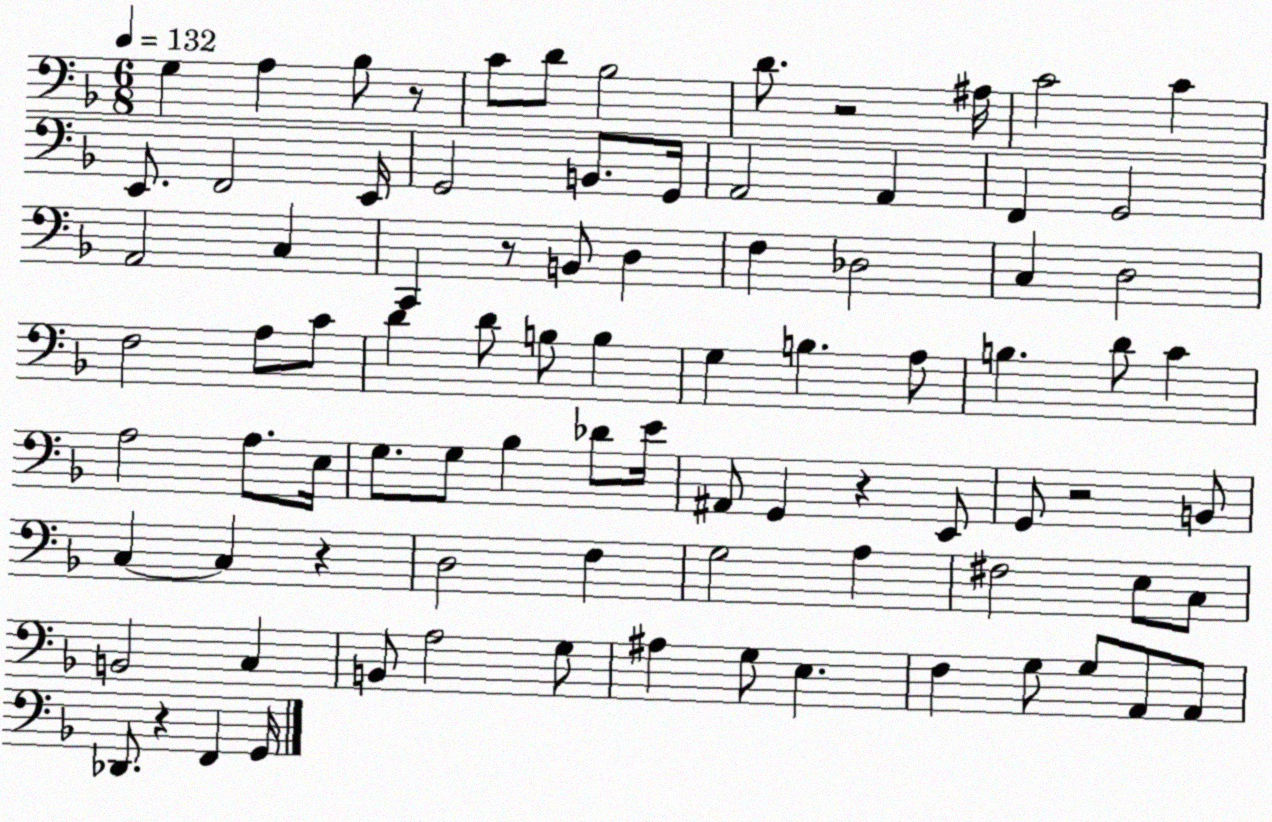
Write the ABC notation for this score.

X:1
T:
M:6/8
L:1/8
Q:1/4=132
K:F clef=bass
G,2 A,2 B, z | C D B,4 | D3/2 z4 ^A,/2 | C4 C2 |
E,,3/2 F,,4 E,,/2 | G,,4 =B,,3/2 G,,/2 | A,,4 A,,2 | F,,2 G,,4 |
A,,4 C,2 | C,,2 z =B,, D,2 | F,2 _D,4 | C,2 D,4 |
F,4 A, C | D2 D =B, =B,2 | G,2 =B,3 A, | =B,3 D C2 |
A,4 A,3/2 E,/2 | G,3/2 G, B,2 _D E/2 | ^A,, G,,2 z2 E,, | G,, z4 =B,, |
C,2- C,2 z2 | D,4 F,2 | G,4 A,2 | ^F,4 E, C, |
=B,,4 C,2 | =B,, A,4 G, | ^A,2 G, E,3 | F,2 G, G, A,, A,, |
_D,,3/2 z2 F,,2 G,,/2 |]